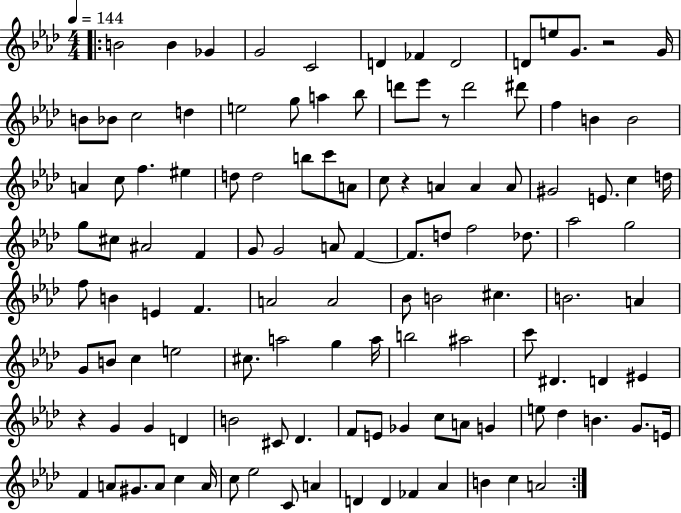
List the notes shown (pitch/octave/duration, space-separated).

B4/h B4/q Gb4/q G4/h C4/h D4/q Fb4/q D4/h D4/e E5/e G4/e. R/h G4/s B4/e Bb4/e C5/h D5/q E5/h G5/e A5/q Bb5/e D6/e Eb6/e R/e D6/h D#6/e F5/q B4/q B4/h A4/q C5/e F5/q. E#5/q D5/e D5/h B5/e C6/e A4/e C5/e R/q A4/q A4/q A4/e G#4/h E4/e. C5/q D5/s G5/e C#5/e A#4/h F4/q G4/e G4/h A4/e F4/q F4/e. D5/e F5/h Db5/e. Ab5/h G5/h F5/e B4/q E4/q F4/q. A4/h A4/h Bb4/e B4/h C#5/q. B4/h. A4/q G4/e B4/e C5/q E5/h C#5/e. A5/h G5/q A5/s B5/h A#5/h C6/e D#4/q. D4/q E#4/q R/q G4/q G4/q D4/q B4/h C#4/e Db4/q. F4/e E4/e Gb4/q C5/e A4/e G4/q E5/e Db5/q B4/q. G4/e. E4/s F4/q A4/e G#4/e. A4/e C5/q A4/s C5/e Eb5/h C4/e A4/q D4/q D4/q Fb4/q Ab4/q B4/q C5/q A4/h